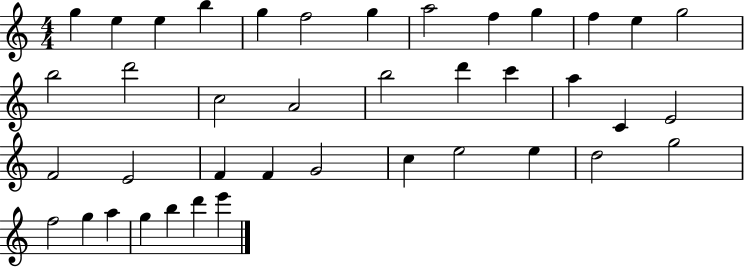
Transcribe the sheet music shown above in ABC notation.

X:1
T:
M:4/4
L:1/8
K:C
g2 e2 e2 b2 | g2 f4 g2 | a4 f2 g2 | f2 e2 g4 |
b4 d'4 | c4 A4 | b4 d'2 c'2 | a2 C2 E4 |
F4 E4 | F2 F2 G4 | c2 e4 e2 | d4 g4 |
f4 g2 a2 | g2 b2 d'2 e'2 |]